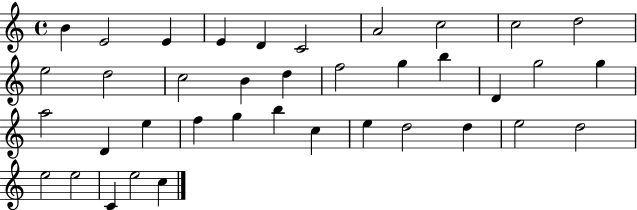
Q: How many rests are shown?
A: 0